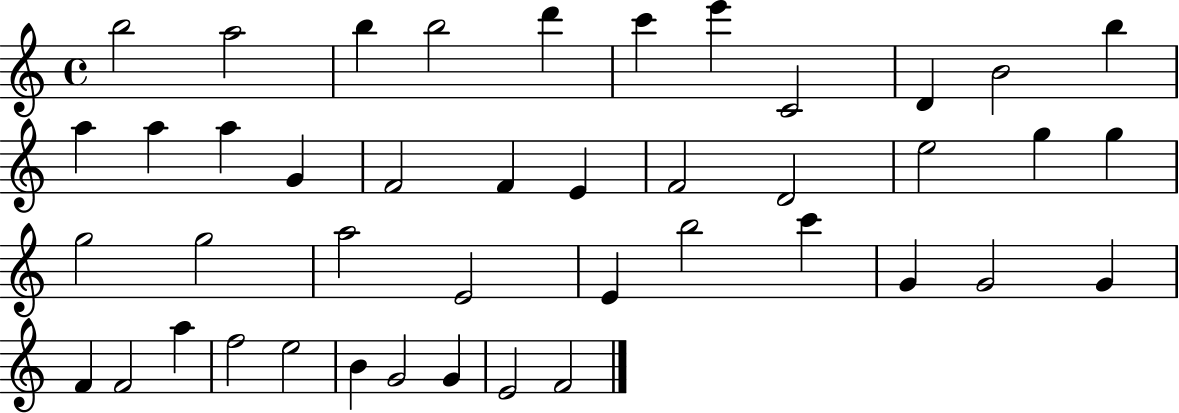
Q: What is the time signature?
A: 4/4